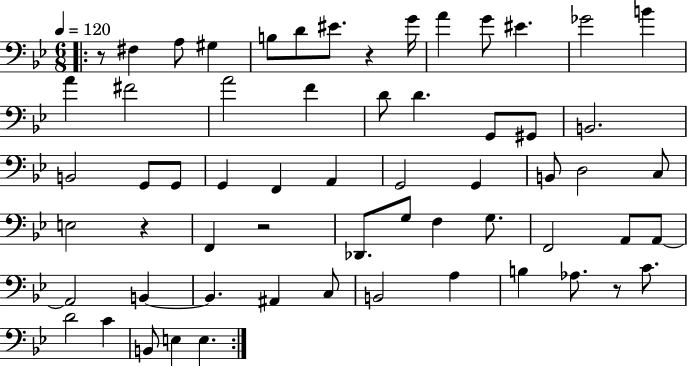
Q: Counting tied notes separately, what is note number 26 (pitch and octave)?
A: F2